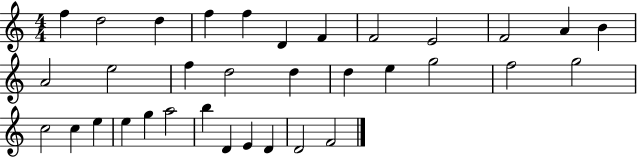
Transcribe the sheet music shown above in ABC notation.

X:1
T:
M:4/4
L:1/8
K:C
f2 d4 d2 | f2 f2 D2 F2 | F4 E4 | F4 A2 B2 |
A4 e4 | f2 d4 d2 | d2 e2 g4 | f4 g4 |
c4 c2 e2 | e2 g2 a4 | b2 D2 E2 D2 | D4 F4 |]